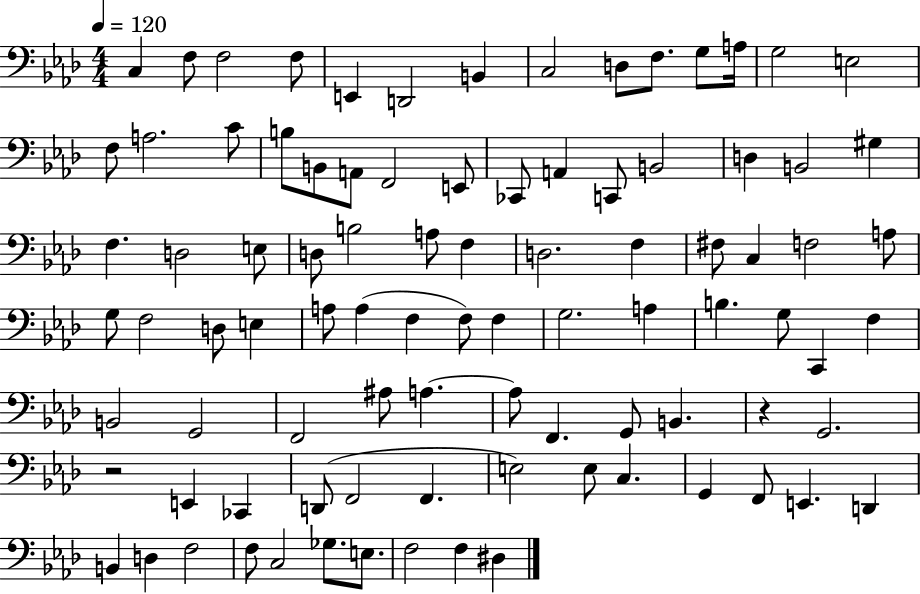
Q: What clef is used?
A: bass